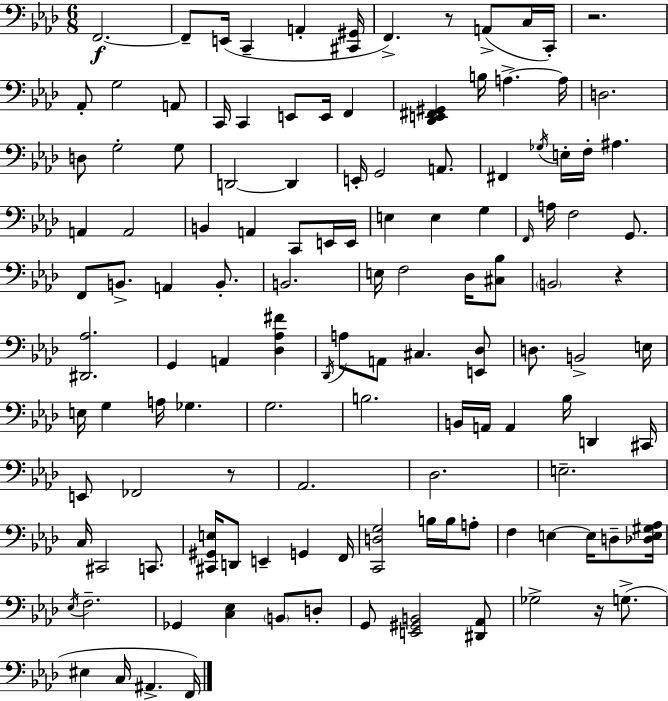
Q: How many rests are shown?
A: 5